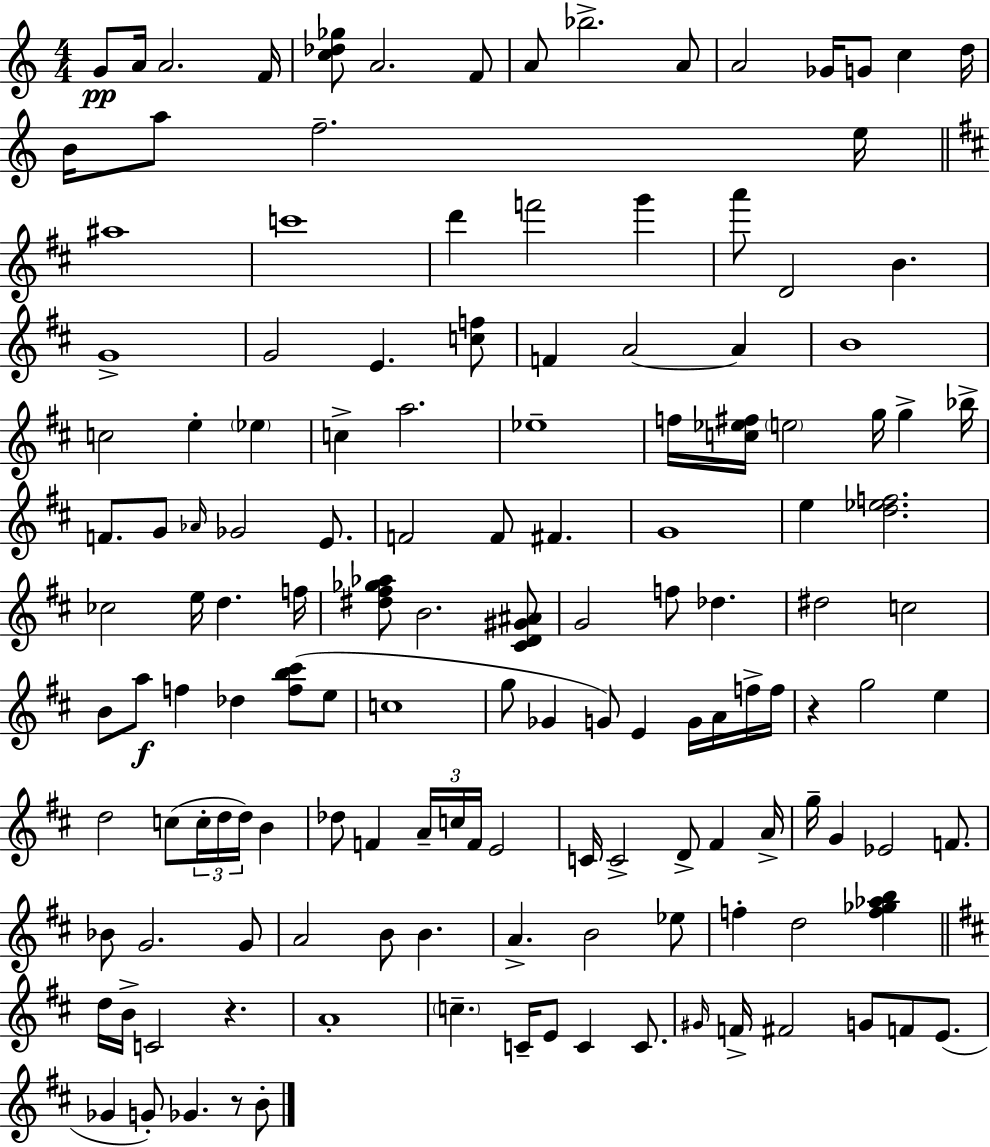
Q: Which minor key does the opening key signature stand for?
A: A minor